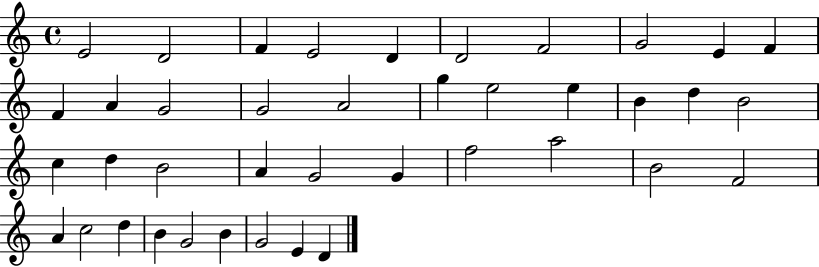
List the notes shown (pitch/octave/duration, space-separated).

E4/h D4/h F4/q E4/h D4/q D4/h F4/h G4/h E4/q F4/q F4/q A4/q G4/h G4/h A4/h G5/q E5/h E5/q B4/q D5/q B4/h C5/q D5/q B4/h A4/q G4/h G4/q F5/h A5/h B4/h F4/h A4/q C5/h D5/q B4/q G4/h B4/q G4/h E4/q D4/q